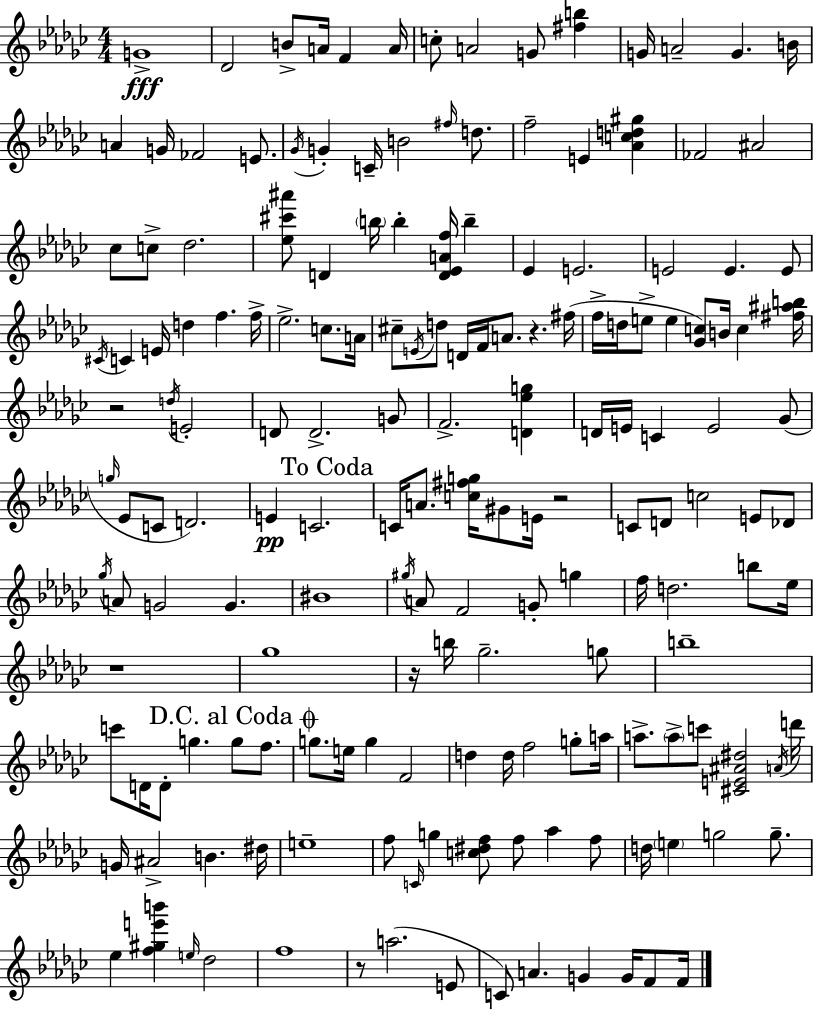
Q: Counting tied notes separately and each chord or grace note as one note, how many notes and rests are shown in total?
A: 170